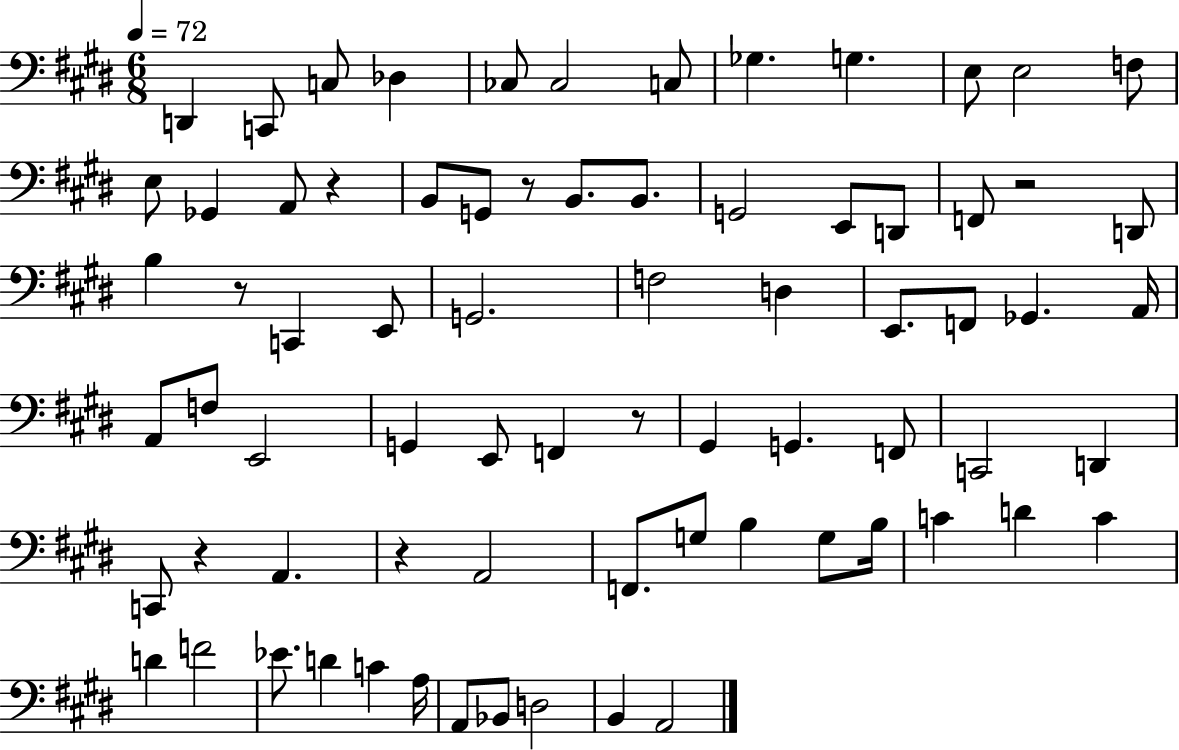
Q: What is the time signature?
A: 6/8